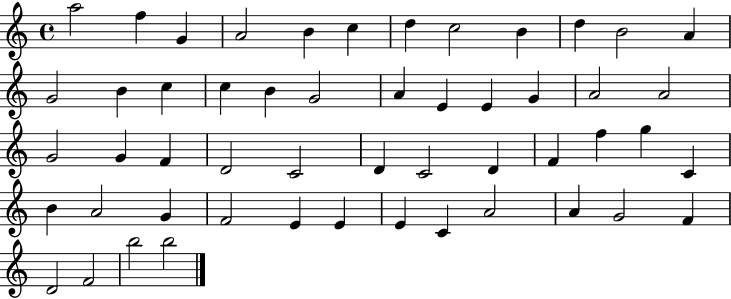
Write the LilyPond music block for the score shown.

{
  \clef treble
  \time 4/4
  \defaultTimeSignature
  \key c \major
  a''2 f''4 g'4 | a'2 b'4 c''4 | d''4 c''2 b'4 | d''4 b'2 a'4 | \break g'2 b'4 c''4 | c''4 b'4 g'2 | a'4 e'4 e'4 g'4 | a'2 a'2 | \break g'2 g'4 f'4 | d'2 c'2 | d'4 c'2 d'4 | f'4 f''4 g''4 c'4 | \break b'4 a'2 g'4 | f'2 e'4 e'4 | e'4 c'4 a'2 | a'4 g'2 f'4 | \break d'2 f'2 | b''2 b''2 | \bar "|."
}